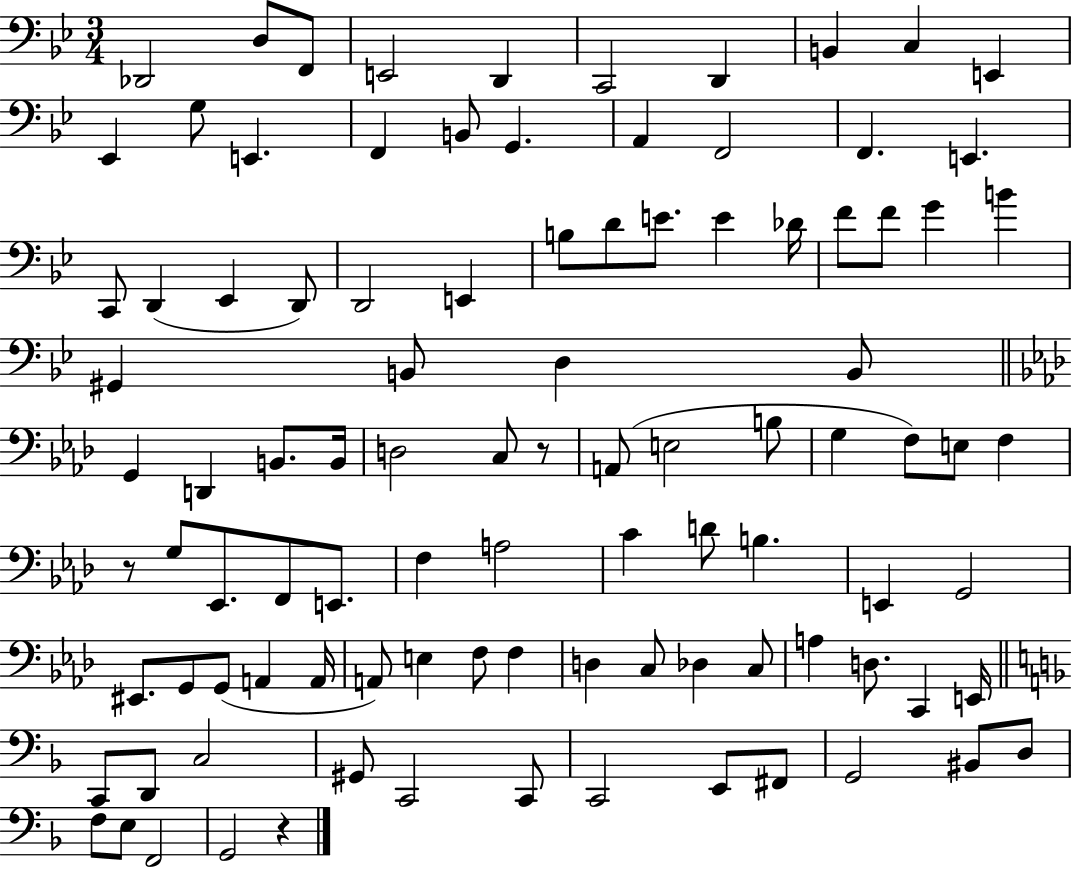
{
  \clef bass
  \numericTimeSignature
  \time 3/4
  \key bes \major
  des,2 d8 f,8 | e,2 d,4 | c,2 d,4 | b,4 c4 e,4 | \break ees,4 g8 e,4. | f,4 b,8 g,4. | a,4 f,2 | f,4. e,4. | \break c,8 d,4( ees,4 d,8) | d,2 e,4 | b8 d'8 e'8. e'4 des'16 | f'8 f'8 g'4 b'4 | \break gis,4 b,8 d4 b,8 | \bar "||" \break \key aes \major g,4 d,4 b,8. b,16 | d2 c8 r8 | a,8( e2 b8 | g4 f8) e8 f4 | \break r8 g8 ees,8. f,8 e,8. | f4 a2 | c'4 d'8 b4. | e,4 g,2 | \break eis,8. g,8 g,8( a,4 a,16 | a,8) e4 f8 f4 | d4 c8 des4 c8 | a4 d8. c,4 e,16 | \break \bar "||" \break \key f \major c,8 d,8 c2 | gis,8 c,2 c,8 | c,2 e,8 fis,8 | g,2 bis,8 d8 | \break f8 e8 f,2 | g,2 r4 | \bar "|."
}